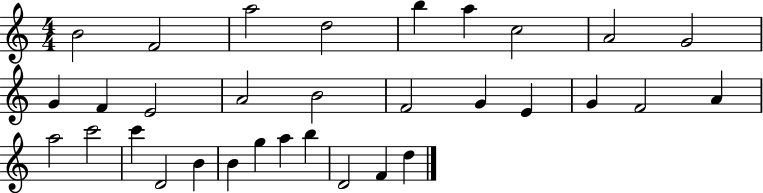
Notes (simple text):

B4/h F4/h A5/h D5/h B5/q A5/q C5/h A4/h G4/h G4/q F4/q E4/h A4/h B4/h F4/h G4/q E4/q G4/q F4/h A4/q A5/h C6/h C6/q D4/h B4/q B4/q G5/q A5/q B5/q D4/h F4/q D5/q